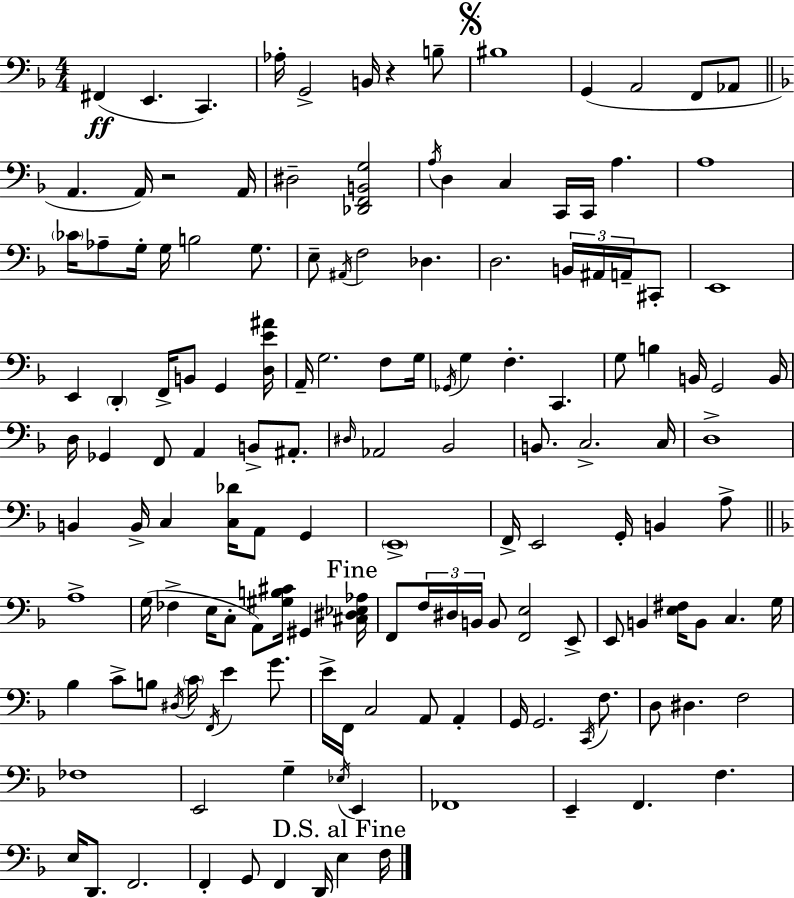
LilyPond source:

{
  \clef bass
  \numericTimeSignature
  \time 4/4
  \key d \minor
  fis,4(\ff e,4. c,4.) | aes16-. g,2-> b,16 r4 b8-- | \mark \markup { \musicglyph "scripts.segno" } bis1 | g,4( a,2 f,8 aes,8 | \break \bar "||" \break \key d \minor a,4. a,16) r2 a,16 | dis2-- <des, f, b, g>2 | \acciaccatura { a16 } d4 c4 c,16 c,16 a4. | a1 | \break \parenthesize ces'16 aes8-- g16-. g16 b2 g8. | e8-- \acciaccatura { ais,16 } f2 des4. | d2. \tuplet 3/2 { b,16 ais,16 a,16-- } cis,8-. | e,1 | \break e,4 \parenthesize d,4-. f,16-> b,8 g,4 <d e' ais'>16 | a,16-- g2. f8 g16 | \acciaccatura { ges,16 } g4 f4.-. c,4. | g8 b4 b,16 g,2 b,16 | \break d16 ges,4 f,8 a,4 b,8-> ais,8.-. | \grace { dis16 } aes,2 bes,2 | b,8. c2.-> c16 | d1-> | \break b,4 b,16-> c4 <c des'>16 a,8 g,4 | \parenthesize e,1-> | f,16-> e,2 g,16-. b,4 a8-> | \bar "||" \break \key f \major a1-> | g16( fes4-> e16 c8-. a,8) <gis b cis'>16 gis,4 <cis dis ees aes>16 | \once \override Score.RehearsalMark.break-visibility = #begin-of-line-invisible \once \override Score.RehearsalMark.self-alignment-X = #RIGHT \mark "Fine" f,8 \tuplet 3/2 { f16 dis16 b,16 } b,8 <f, e>2 e,8-> | e,8 b,4 <e fis>16 b,8 c4. g16 | \break bes4 c'8-> b8 \acciaccatura { dis16 } \parenthesize c'16 \acciaccatura { f,16 } e'4 g'8. | e'16-> f,16 c2 a,8 a,4-. | g,16 g,2. \acciaccatura { c,16 } f8. | d8 dis4. f2 | \break fes1 | e,2 g4-- \acciaccatura { ees16 } e,4 | fes,1 | e,4-- f,4. f4. | \break e16 d,8. f,2. | f,4-. g,8 f,4 d,16 e4 f16 | \once \override Score.RehearsalMark.break-visibility = #begin-of-line-invisible \once \override Score.RehearsalMark.self-alignment-X = #RIGHT \mark "D.S. al Fine" \bar "|."
}